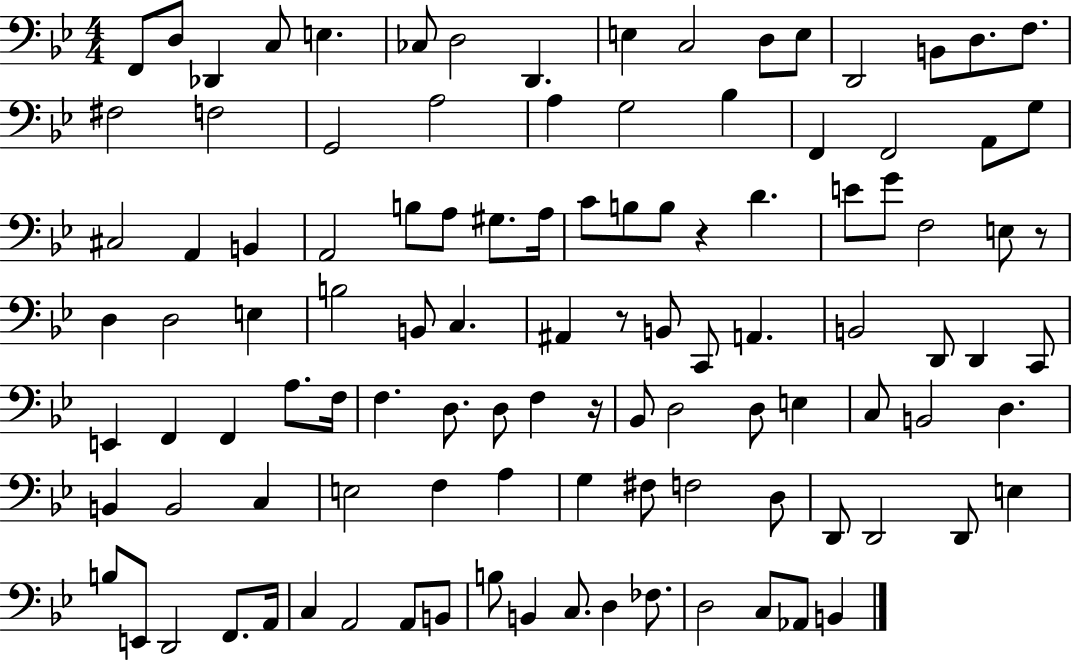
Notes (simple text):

F2/e D3/e Db2/q C3/e E3/q. Cb3/e D3/h D2/q. E3/q C3/h D3/e E3/e D2/h B2/e D3/e. F3/e. F#3/h F3/h G2/h A3/h A3/q G3/h Bb3/q F2/q F2/h A2/e G3/e C#3/h A2/q B2/q A2/h B3/e A3/e G#3/e. A3/s C4/e B3/e B3/e R/q D4/q. E4/e G4/e F3/h E3/e R/e D3/q D3/h E3/q B3/h B2/e C3/q. A#2/q R/e B2/e C2/e A2/q. B2/h D2/e D2/q C2/e E2/q F2/q F2/q A3/e. F3/s F3/q. D3/e. D3/e F3/q R/s Bb2/e D3/h D3/e E3/q C3/e B2/h D3/q. B2/q B2/h C3/q E3/h F3/q A3/q G3/q F#3/e F3/h D3/e D2/e D2/h D2/e E3/q B3/e E2/e D2/h F2/e. A2/s C3/q A2/h A2/e B2/e B3/e B2/q C3/e. D3/q Fb3/e. D3/h C3/e Ab2/e B2/q